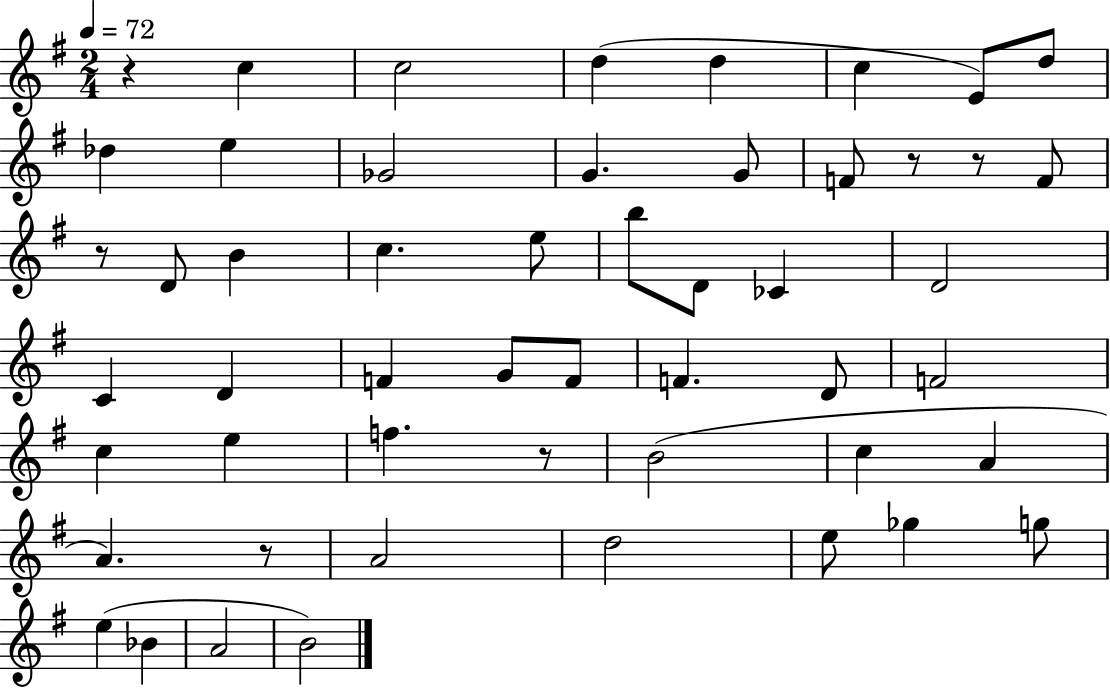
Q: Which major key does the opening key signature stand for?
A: G major